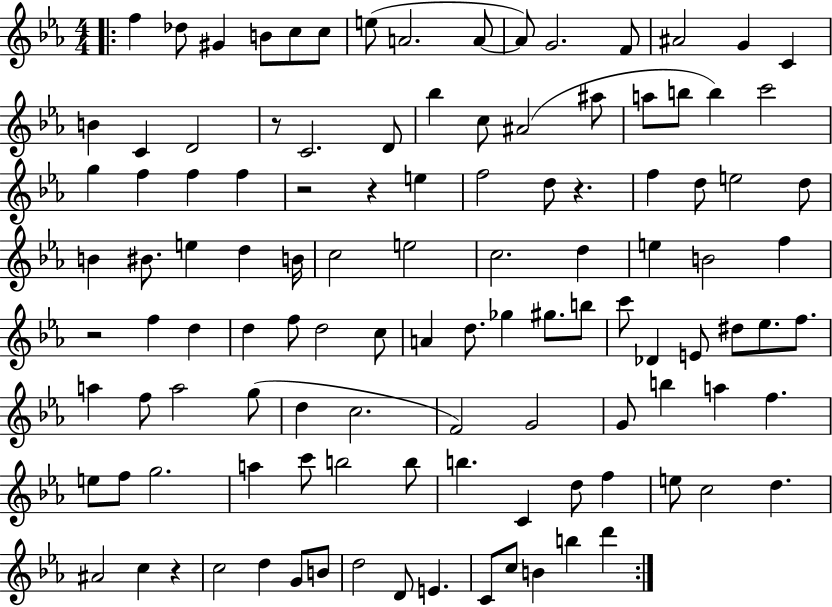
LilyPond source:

{
  \clef treble
  \numericTimeSignature
  \time 4/4
  \key ees \major
  \repeat volta 2 { \bar ".|:" f''4 des''8 gis'4 b'8 c''8 c''8 | e''8( a'2. a'8~ | a'8) g'2. f'8 | ais'2 g'4 c'4 | \break b'4 c'4 d'2 | r8 c'2. d'8 | bes''4 c''8 ais'2( ais''8 | a''8 b''8 b''4) c'''2 | \break g''4 f''4 f''4 f''4 | r2 r4 e''4 | f''2 d''8 r4. | f''4 d''8 e''2 d''8 | \break b'4 bis'8. e''4 d''4 b'16 | c''2 e''2 | c''2. d''4 | e''4 b'2 f''4 | \break r2 f''4 d''4 | d''4 f''8 d''2 c''8 | a'4 d''8. ges''4 gis''8. b''8 | c'''8 des'4 e'8 dis''8 ees''8. f''8. | \break a''4 f''8 a''2 g''8( | d''4 c''2. | f'2) g'2 | g'8 b''4 a''4 f''4. | \break e''8 f''8 g''2. | a''4 c'''8 b''2 b''8 | b''4. c'4 d''8 f''4 | e''8 c''2 d''4. | \break ais'2 c''4 r4 | c''2 d''4 g'8 b'8 | d''2 d'8 e'4. | c'8 c''8 b'4 b''4 d'''4 | \break }
}